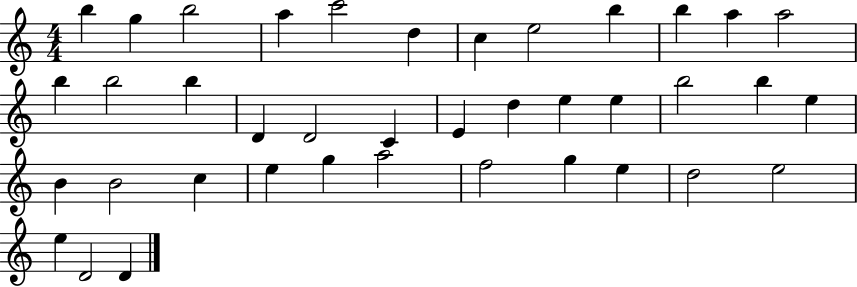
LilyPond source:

{
  \clef treble
  \numericTimeSignature
  \time 4/4
  \key c \major
  b''4 g''4 b''2 | a''4 c'''2 d''4 | c''4 e''2 b''4 | b''4 a''4 a''2 | \break b''4 b''2 b''4 | d'4 d'2 c'4 | e'4 d''4 e''4 e''4 | b''2 b''4 e''4 | \break b'4 b'2 c''4 | e''4 g''4 a''2 | f''2 g''4 e''4 | d''2 e''2 | \break e''4 d'2 d'4 | \bar "|."
}